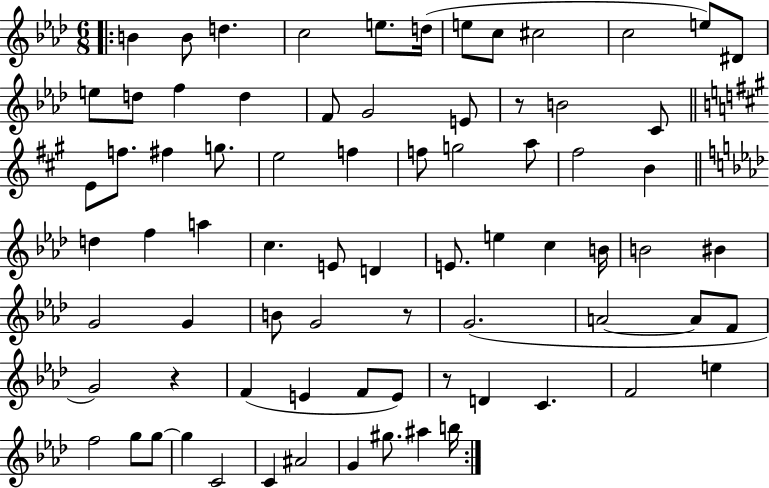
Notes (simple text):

B4/q B4/e D5/q. C5/h E5/e. D5/s E5/e C5/e C#5/h C5/h E5/e D#4/e E5/e D5/e F5/q D5/q F4/e G4/h E4/e R/e B4/h C4/e E4/e F5/e. F#5/q G5/e. E5/h F5/q F5/e G5/h A5/e F#5/h B4/q D5/q F5/q A5/q C5/q. E4/e D4/q E4/e. E5/q C5/q B4/s B4/h B#4/q G4/h G4/q B4/e G4/h R/e G4/h. A4/h A4/e F4/e G4/h R/q F4/q E4/q F4/e E4/e R/e D4/q C4/q. F4/h E5/q F5/h G5/e G5/e G5/q C4/h C4/q A#4/h G4/q G#5/e. A#5/q B5/s